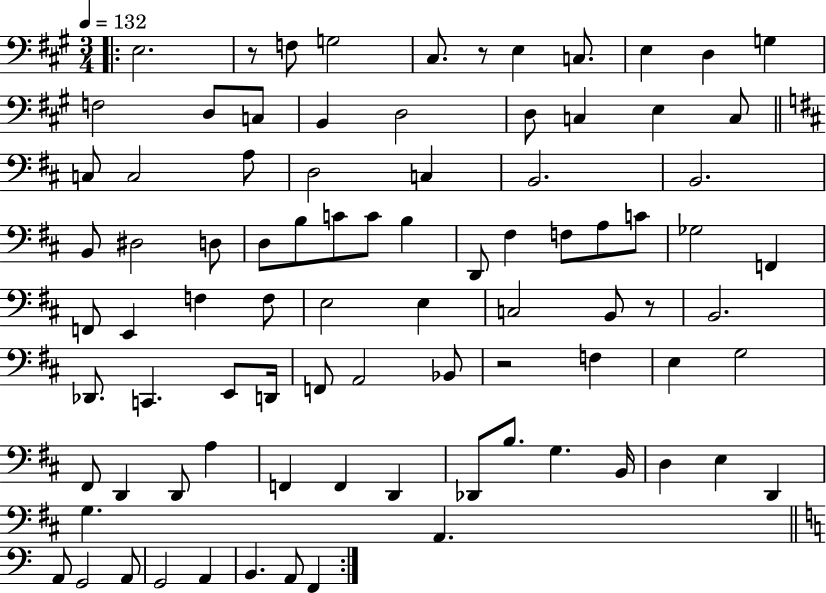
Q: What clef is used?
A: bass